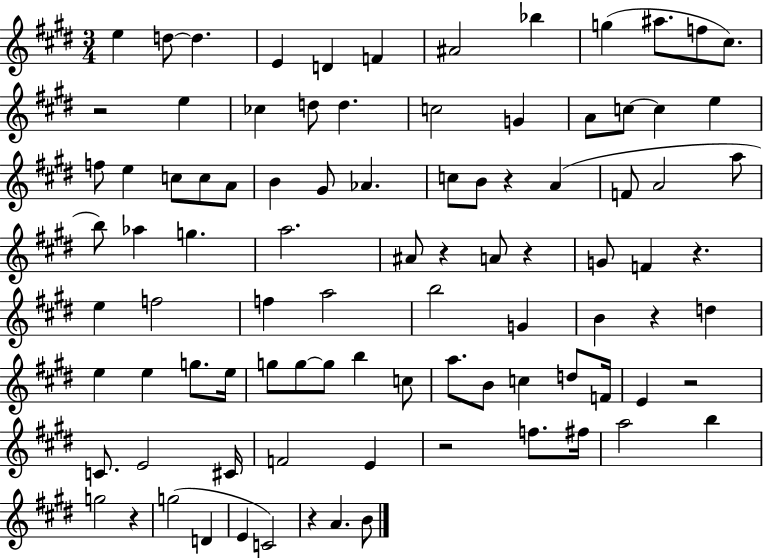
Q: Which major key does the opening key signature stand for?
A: E major